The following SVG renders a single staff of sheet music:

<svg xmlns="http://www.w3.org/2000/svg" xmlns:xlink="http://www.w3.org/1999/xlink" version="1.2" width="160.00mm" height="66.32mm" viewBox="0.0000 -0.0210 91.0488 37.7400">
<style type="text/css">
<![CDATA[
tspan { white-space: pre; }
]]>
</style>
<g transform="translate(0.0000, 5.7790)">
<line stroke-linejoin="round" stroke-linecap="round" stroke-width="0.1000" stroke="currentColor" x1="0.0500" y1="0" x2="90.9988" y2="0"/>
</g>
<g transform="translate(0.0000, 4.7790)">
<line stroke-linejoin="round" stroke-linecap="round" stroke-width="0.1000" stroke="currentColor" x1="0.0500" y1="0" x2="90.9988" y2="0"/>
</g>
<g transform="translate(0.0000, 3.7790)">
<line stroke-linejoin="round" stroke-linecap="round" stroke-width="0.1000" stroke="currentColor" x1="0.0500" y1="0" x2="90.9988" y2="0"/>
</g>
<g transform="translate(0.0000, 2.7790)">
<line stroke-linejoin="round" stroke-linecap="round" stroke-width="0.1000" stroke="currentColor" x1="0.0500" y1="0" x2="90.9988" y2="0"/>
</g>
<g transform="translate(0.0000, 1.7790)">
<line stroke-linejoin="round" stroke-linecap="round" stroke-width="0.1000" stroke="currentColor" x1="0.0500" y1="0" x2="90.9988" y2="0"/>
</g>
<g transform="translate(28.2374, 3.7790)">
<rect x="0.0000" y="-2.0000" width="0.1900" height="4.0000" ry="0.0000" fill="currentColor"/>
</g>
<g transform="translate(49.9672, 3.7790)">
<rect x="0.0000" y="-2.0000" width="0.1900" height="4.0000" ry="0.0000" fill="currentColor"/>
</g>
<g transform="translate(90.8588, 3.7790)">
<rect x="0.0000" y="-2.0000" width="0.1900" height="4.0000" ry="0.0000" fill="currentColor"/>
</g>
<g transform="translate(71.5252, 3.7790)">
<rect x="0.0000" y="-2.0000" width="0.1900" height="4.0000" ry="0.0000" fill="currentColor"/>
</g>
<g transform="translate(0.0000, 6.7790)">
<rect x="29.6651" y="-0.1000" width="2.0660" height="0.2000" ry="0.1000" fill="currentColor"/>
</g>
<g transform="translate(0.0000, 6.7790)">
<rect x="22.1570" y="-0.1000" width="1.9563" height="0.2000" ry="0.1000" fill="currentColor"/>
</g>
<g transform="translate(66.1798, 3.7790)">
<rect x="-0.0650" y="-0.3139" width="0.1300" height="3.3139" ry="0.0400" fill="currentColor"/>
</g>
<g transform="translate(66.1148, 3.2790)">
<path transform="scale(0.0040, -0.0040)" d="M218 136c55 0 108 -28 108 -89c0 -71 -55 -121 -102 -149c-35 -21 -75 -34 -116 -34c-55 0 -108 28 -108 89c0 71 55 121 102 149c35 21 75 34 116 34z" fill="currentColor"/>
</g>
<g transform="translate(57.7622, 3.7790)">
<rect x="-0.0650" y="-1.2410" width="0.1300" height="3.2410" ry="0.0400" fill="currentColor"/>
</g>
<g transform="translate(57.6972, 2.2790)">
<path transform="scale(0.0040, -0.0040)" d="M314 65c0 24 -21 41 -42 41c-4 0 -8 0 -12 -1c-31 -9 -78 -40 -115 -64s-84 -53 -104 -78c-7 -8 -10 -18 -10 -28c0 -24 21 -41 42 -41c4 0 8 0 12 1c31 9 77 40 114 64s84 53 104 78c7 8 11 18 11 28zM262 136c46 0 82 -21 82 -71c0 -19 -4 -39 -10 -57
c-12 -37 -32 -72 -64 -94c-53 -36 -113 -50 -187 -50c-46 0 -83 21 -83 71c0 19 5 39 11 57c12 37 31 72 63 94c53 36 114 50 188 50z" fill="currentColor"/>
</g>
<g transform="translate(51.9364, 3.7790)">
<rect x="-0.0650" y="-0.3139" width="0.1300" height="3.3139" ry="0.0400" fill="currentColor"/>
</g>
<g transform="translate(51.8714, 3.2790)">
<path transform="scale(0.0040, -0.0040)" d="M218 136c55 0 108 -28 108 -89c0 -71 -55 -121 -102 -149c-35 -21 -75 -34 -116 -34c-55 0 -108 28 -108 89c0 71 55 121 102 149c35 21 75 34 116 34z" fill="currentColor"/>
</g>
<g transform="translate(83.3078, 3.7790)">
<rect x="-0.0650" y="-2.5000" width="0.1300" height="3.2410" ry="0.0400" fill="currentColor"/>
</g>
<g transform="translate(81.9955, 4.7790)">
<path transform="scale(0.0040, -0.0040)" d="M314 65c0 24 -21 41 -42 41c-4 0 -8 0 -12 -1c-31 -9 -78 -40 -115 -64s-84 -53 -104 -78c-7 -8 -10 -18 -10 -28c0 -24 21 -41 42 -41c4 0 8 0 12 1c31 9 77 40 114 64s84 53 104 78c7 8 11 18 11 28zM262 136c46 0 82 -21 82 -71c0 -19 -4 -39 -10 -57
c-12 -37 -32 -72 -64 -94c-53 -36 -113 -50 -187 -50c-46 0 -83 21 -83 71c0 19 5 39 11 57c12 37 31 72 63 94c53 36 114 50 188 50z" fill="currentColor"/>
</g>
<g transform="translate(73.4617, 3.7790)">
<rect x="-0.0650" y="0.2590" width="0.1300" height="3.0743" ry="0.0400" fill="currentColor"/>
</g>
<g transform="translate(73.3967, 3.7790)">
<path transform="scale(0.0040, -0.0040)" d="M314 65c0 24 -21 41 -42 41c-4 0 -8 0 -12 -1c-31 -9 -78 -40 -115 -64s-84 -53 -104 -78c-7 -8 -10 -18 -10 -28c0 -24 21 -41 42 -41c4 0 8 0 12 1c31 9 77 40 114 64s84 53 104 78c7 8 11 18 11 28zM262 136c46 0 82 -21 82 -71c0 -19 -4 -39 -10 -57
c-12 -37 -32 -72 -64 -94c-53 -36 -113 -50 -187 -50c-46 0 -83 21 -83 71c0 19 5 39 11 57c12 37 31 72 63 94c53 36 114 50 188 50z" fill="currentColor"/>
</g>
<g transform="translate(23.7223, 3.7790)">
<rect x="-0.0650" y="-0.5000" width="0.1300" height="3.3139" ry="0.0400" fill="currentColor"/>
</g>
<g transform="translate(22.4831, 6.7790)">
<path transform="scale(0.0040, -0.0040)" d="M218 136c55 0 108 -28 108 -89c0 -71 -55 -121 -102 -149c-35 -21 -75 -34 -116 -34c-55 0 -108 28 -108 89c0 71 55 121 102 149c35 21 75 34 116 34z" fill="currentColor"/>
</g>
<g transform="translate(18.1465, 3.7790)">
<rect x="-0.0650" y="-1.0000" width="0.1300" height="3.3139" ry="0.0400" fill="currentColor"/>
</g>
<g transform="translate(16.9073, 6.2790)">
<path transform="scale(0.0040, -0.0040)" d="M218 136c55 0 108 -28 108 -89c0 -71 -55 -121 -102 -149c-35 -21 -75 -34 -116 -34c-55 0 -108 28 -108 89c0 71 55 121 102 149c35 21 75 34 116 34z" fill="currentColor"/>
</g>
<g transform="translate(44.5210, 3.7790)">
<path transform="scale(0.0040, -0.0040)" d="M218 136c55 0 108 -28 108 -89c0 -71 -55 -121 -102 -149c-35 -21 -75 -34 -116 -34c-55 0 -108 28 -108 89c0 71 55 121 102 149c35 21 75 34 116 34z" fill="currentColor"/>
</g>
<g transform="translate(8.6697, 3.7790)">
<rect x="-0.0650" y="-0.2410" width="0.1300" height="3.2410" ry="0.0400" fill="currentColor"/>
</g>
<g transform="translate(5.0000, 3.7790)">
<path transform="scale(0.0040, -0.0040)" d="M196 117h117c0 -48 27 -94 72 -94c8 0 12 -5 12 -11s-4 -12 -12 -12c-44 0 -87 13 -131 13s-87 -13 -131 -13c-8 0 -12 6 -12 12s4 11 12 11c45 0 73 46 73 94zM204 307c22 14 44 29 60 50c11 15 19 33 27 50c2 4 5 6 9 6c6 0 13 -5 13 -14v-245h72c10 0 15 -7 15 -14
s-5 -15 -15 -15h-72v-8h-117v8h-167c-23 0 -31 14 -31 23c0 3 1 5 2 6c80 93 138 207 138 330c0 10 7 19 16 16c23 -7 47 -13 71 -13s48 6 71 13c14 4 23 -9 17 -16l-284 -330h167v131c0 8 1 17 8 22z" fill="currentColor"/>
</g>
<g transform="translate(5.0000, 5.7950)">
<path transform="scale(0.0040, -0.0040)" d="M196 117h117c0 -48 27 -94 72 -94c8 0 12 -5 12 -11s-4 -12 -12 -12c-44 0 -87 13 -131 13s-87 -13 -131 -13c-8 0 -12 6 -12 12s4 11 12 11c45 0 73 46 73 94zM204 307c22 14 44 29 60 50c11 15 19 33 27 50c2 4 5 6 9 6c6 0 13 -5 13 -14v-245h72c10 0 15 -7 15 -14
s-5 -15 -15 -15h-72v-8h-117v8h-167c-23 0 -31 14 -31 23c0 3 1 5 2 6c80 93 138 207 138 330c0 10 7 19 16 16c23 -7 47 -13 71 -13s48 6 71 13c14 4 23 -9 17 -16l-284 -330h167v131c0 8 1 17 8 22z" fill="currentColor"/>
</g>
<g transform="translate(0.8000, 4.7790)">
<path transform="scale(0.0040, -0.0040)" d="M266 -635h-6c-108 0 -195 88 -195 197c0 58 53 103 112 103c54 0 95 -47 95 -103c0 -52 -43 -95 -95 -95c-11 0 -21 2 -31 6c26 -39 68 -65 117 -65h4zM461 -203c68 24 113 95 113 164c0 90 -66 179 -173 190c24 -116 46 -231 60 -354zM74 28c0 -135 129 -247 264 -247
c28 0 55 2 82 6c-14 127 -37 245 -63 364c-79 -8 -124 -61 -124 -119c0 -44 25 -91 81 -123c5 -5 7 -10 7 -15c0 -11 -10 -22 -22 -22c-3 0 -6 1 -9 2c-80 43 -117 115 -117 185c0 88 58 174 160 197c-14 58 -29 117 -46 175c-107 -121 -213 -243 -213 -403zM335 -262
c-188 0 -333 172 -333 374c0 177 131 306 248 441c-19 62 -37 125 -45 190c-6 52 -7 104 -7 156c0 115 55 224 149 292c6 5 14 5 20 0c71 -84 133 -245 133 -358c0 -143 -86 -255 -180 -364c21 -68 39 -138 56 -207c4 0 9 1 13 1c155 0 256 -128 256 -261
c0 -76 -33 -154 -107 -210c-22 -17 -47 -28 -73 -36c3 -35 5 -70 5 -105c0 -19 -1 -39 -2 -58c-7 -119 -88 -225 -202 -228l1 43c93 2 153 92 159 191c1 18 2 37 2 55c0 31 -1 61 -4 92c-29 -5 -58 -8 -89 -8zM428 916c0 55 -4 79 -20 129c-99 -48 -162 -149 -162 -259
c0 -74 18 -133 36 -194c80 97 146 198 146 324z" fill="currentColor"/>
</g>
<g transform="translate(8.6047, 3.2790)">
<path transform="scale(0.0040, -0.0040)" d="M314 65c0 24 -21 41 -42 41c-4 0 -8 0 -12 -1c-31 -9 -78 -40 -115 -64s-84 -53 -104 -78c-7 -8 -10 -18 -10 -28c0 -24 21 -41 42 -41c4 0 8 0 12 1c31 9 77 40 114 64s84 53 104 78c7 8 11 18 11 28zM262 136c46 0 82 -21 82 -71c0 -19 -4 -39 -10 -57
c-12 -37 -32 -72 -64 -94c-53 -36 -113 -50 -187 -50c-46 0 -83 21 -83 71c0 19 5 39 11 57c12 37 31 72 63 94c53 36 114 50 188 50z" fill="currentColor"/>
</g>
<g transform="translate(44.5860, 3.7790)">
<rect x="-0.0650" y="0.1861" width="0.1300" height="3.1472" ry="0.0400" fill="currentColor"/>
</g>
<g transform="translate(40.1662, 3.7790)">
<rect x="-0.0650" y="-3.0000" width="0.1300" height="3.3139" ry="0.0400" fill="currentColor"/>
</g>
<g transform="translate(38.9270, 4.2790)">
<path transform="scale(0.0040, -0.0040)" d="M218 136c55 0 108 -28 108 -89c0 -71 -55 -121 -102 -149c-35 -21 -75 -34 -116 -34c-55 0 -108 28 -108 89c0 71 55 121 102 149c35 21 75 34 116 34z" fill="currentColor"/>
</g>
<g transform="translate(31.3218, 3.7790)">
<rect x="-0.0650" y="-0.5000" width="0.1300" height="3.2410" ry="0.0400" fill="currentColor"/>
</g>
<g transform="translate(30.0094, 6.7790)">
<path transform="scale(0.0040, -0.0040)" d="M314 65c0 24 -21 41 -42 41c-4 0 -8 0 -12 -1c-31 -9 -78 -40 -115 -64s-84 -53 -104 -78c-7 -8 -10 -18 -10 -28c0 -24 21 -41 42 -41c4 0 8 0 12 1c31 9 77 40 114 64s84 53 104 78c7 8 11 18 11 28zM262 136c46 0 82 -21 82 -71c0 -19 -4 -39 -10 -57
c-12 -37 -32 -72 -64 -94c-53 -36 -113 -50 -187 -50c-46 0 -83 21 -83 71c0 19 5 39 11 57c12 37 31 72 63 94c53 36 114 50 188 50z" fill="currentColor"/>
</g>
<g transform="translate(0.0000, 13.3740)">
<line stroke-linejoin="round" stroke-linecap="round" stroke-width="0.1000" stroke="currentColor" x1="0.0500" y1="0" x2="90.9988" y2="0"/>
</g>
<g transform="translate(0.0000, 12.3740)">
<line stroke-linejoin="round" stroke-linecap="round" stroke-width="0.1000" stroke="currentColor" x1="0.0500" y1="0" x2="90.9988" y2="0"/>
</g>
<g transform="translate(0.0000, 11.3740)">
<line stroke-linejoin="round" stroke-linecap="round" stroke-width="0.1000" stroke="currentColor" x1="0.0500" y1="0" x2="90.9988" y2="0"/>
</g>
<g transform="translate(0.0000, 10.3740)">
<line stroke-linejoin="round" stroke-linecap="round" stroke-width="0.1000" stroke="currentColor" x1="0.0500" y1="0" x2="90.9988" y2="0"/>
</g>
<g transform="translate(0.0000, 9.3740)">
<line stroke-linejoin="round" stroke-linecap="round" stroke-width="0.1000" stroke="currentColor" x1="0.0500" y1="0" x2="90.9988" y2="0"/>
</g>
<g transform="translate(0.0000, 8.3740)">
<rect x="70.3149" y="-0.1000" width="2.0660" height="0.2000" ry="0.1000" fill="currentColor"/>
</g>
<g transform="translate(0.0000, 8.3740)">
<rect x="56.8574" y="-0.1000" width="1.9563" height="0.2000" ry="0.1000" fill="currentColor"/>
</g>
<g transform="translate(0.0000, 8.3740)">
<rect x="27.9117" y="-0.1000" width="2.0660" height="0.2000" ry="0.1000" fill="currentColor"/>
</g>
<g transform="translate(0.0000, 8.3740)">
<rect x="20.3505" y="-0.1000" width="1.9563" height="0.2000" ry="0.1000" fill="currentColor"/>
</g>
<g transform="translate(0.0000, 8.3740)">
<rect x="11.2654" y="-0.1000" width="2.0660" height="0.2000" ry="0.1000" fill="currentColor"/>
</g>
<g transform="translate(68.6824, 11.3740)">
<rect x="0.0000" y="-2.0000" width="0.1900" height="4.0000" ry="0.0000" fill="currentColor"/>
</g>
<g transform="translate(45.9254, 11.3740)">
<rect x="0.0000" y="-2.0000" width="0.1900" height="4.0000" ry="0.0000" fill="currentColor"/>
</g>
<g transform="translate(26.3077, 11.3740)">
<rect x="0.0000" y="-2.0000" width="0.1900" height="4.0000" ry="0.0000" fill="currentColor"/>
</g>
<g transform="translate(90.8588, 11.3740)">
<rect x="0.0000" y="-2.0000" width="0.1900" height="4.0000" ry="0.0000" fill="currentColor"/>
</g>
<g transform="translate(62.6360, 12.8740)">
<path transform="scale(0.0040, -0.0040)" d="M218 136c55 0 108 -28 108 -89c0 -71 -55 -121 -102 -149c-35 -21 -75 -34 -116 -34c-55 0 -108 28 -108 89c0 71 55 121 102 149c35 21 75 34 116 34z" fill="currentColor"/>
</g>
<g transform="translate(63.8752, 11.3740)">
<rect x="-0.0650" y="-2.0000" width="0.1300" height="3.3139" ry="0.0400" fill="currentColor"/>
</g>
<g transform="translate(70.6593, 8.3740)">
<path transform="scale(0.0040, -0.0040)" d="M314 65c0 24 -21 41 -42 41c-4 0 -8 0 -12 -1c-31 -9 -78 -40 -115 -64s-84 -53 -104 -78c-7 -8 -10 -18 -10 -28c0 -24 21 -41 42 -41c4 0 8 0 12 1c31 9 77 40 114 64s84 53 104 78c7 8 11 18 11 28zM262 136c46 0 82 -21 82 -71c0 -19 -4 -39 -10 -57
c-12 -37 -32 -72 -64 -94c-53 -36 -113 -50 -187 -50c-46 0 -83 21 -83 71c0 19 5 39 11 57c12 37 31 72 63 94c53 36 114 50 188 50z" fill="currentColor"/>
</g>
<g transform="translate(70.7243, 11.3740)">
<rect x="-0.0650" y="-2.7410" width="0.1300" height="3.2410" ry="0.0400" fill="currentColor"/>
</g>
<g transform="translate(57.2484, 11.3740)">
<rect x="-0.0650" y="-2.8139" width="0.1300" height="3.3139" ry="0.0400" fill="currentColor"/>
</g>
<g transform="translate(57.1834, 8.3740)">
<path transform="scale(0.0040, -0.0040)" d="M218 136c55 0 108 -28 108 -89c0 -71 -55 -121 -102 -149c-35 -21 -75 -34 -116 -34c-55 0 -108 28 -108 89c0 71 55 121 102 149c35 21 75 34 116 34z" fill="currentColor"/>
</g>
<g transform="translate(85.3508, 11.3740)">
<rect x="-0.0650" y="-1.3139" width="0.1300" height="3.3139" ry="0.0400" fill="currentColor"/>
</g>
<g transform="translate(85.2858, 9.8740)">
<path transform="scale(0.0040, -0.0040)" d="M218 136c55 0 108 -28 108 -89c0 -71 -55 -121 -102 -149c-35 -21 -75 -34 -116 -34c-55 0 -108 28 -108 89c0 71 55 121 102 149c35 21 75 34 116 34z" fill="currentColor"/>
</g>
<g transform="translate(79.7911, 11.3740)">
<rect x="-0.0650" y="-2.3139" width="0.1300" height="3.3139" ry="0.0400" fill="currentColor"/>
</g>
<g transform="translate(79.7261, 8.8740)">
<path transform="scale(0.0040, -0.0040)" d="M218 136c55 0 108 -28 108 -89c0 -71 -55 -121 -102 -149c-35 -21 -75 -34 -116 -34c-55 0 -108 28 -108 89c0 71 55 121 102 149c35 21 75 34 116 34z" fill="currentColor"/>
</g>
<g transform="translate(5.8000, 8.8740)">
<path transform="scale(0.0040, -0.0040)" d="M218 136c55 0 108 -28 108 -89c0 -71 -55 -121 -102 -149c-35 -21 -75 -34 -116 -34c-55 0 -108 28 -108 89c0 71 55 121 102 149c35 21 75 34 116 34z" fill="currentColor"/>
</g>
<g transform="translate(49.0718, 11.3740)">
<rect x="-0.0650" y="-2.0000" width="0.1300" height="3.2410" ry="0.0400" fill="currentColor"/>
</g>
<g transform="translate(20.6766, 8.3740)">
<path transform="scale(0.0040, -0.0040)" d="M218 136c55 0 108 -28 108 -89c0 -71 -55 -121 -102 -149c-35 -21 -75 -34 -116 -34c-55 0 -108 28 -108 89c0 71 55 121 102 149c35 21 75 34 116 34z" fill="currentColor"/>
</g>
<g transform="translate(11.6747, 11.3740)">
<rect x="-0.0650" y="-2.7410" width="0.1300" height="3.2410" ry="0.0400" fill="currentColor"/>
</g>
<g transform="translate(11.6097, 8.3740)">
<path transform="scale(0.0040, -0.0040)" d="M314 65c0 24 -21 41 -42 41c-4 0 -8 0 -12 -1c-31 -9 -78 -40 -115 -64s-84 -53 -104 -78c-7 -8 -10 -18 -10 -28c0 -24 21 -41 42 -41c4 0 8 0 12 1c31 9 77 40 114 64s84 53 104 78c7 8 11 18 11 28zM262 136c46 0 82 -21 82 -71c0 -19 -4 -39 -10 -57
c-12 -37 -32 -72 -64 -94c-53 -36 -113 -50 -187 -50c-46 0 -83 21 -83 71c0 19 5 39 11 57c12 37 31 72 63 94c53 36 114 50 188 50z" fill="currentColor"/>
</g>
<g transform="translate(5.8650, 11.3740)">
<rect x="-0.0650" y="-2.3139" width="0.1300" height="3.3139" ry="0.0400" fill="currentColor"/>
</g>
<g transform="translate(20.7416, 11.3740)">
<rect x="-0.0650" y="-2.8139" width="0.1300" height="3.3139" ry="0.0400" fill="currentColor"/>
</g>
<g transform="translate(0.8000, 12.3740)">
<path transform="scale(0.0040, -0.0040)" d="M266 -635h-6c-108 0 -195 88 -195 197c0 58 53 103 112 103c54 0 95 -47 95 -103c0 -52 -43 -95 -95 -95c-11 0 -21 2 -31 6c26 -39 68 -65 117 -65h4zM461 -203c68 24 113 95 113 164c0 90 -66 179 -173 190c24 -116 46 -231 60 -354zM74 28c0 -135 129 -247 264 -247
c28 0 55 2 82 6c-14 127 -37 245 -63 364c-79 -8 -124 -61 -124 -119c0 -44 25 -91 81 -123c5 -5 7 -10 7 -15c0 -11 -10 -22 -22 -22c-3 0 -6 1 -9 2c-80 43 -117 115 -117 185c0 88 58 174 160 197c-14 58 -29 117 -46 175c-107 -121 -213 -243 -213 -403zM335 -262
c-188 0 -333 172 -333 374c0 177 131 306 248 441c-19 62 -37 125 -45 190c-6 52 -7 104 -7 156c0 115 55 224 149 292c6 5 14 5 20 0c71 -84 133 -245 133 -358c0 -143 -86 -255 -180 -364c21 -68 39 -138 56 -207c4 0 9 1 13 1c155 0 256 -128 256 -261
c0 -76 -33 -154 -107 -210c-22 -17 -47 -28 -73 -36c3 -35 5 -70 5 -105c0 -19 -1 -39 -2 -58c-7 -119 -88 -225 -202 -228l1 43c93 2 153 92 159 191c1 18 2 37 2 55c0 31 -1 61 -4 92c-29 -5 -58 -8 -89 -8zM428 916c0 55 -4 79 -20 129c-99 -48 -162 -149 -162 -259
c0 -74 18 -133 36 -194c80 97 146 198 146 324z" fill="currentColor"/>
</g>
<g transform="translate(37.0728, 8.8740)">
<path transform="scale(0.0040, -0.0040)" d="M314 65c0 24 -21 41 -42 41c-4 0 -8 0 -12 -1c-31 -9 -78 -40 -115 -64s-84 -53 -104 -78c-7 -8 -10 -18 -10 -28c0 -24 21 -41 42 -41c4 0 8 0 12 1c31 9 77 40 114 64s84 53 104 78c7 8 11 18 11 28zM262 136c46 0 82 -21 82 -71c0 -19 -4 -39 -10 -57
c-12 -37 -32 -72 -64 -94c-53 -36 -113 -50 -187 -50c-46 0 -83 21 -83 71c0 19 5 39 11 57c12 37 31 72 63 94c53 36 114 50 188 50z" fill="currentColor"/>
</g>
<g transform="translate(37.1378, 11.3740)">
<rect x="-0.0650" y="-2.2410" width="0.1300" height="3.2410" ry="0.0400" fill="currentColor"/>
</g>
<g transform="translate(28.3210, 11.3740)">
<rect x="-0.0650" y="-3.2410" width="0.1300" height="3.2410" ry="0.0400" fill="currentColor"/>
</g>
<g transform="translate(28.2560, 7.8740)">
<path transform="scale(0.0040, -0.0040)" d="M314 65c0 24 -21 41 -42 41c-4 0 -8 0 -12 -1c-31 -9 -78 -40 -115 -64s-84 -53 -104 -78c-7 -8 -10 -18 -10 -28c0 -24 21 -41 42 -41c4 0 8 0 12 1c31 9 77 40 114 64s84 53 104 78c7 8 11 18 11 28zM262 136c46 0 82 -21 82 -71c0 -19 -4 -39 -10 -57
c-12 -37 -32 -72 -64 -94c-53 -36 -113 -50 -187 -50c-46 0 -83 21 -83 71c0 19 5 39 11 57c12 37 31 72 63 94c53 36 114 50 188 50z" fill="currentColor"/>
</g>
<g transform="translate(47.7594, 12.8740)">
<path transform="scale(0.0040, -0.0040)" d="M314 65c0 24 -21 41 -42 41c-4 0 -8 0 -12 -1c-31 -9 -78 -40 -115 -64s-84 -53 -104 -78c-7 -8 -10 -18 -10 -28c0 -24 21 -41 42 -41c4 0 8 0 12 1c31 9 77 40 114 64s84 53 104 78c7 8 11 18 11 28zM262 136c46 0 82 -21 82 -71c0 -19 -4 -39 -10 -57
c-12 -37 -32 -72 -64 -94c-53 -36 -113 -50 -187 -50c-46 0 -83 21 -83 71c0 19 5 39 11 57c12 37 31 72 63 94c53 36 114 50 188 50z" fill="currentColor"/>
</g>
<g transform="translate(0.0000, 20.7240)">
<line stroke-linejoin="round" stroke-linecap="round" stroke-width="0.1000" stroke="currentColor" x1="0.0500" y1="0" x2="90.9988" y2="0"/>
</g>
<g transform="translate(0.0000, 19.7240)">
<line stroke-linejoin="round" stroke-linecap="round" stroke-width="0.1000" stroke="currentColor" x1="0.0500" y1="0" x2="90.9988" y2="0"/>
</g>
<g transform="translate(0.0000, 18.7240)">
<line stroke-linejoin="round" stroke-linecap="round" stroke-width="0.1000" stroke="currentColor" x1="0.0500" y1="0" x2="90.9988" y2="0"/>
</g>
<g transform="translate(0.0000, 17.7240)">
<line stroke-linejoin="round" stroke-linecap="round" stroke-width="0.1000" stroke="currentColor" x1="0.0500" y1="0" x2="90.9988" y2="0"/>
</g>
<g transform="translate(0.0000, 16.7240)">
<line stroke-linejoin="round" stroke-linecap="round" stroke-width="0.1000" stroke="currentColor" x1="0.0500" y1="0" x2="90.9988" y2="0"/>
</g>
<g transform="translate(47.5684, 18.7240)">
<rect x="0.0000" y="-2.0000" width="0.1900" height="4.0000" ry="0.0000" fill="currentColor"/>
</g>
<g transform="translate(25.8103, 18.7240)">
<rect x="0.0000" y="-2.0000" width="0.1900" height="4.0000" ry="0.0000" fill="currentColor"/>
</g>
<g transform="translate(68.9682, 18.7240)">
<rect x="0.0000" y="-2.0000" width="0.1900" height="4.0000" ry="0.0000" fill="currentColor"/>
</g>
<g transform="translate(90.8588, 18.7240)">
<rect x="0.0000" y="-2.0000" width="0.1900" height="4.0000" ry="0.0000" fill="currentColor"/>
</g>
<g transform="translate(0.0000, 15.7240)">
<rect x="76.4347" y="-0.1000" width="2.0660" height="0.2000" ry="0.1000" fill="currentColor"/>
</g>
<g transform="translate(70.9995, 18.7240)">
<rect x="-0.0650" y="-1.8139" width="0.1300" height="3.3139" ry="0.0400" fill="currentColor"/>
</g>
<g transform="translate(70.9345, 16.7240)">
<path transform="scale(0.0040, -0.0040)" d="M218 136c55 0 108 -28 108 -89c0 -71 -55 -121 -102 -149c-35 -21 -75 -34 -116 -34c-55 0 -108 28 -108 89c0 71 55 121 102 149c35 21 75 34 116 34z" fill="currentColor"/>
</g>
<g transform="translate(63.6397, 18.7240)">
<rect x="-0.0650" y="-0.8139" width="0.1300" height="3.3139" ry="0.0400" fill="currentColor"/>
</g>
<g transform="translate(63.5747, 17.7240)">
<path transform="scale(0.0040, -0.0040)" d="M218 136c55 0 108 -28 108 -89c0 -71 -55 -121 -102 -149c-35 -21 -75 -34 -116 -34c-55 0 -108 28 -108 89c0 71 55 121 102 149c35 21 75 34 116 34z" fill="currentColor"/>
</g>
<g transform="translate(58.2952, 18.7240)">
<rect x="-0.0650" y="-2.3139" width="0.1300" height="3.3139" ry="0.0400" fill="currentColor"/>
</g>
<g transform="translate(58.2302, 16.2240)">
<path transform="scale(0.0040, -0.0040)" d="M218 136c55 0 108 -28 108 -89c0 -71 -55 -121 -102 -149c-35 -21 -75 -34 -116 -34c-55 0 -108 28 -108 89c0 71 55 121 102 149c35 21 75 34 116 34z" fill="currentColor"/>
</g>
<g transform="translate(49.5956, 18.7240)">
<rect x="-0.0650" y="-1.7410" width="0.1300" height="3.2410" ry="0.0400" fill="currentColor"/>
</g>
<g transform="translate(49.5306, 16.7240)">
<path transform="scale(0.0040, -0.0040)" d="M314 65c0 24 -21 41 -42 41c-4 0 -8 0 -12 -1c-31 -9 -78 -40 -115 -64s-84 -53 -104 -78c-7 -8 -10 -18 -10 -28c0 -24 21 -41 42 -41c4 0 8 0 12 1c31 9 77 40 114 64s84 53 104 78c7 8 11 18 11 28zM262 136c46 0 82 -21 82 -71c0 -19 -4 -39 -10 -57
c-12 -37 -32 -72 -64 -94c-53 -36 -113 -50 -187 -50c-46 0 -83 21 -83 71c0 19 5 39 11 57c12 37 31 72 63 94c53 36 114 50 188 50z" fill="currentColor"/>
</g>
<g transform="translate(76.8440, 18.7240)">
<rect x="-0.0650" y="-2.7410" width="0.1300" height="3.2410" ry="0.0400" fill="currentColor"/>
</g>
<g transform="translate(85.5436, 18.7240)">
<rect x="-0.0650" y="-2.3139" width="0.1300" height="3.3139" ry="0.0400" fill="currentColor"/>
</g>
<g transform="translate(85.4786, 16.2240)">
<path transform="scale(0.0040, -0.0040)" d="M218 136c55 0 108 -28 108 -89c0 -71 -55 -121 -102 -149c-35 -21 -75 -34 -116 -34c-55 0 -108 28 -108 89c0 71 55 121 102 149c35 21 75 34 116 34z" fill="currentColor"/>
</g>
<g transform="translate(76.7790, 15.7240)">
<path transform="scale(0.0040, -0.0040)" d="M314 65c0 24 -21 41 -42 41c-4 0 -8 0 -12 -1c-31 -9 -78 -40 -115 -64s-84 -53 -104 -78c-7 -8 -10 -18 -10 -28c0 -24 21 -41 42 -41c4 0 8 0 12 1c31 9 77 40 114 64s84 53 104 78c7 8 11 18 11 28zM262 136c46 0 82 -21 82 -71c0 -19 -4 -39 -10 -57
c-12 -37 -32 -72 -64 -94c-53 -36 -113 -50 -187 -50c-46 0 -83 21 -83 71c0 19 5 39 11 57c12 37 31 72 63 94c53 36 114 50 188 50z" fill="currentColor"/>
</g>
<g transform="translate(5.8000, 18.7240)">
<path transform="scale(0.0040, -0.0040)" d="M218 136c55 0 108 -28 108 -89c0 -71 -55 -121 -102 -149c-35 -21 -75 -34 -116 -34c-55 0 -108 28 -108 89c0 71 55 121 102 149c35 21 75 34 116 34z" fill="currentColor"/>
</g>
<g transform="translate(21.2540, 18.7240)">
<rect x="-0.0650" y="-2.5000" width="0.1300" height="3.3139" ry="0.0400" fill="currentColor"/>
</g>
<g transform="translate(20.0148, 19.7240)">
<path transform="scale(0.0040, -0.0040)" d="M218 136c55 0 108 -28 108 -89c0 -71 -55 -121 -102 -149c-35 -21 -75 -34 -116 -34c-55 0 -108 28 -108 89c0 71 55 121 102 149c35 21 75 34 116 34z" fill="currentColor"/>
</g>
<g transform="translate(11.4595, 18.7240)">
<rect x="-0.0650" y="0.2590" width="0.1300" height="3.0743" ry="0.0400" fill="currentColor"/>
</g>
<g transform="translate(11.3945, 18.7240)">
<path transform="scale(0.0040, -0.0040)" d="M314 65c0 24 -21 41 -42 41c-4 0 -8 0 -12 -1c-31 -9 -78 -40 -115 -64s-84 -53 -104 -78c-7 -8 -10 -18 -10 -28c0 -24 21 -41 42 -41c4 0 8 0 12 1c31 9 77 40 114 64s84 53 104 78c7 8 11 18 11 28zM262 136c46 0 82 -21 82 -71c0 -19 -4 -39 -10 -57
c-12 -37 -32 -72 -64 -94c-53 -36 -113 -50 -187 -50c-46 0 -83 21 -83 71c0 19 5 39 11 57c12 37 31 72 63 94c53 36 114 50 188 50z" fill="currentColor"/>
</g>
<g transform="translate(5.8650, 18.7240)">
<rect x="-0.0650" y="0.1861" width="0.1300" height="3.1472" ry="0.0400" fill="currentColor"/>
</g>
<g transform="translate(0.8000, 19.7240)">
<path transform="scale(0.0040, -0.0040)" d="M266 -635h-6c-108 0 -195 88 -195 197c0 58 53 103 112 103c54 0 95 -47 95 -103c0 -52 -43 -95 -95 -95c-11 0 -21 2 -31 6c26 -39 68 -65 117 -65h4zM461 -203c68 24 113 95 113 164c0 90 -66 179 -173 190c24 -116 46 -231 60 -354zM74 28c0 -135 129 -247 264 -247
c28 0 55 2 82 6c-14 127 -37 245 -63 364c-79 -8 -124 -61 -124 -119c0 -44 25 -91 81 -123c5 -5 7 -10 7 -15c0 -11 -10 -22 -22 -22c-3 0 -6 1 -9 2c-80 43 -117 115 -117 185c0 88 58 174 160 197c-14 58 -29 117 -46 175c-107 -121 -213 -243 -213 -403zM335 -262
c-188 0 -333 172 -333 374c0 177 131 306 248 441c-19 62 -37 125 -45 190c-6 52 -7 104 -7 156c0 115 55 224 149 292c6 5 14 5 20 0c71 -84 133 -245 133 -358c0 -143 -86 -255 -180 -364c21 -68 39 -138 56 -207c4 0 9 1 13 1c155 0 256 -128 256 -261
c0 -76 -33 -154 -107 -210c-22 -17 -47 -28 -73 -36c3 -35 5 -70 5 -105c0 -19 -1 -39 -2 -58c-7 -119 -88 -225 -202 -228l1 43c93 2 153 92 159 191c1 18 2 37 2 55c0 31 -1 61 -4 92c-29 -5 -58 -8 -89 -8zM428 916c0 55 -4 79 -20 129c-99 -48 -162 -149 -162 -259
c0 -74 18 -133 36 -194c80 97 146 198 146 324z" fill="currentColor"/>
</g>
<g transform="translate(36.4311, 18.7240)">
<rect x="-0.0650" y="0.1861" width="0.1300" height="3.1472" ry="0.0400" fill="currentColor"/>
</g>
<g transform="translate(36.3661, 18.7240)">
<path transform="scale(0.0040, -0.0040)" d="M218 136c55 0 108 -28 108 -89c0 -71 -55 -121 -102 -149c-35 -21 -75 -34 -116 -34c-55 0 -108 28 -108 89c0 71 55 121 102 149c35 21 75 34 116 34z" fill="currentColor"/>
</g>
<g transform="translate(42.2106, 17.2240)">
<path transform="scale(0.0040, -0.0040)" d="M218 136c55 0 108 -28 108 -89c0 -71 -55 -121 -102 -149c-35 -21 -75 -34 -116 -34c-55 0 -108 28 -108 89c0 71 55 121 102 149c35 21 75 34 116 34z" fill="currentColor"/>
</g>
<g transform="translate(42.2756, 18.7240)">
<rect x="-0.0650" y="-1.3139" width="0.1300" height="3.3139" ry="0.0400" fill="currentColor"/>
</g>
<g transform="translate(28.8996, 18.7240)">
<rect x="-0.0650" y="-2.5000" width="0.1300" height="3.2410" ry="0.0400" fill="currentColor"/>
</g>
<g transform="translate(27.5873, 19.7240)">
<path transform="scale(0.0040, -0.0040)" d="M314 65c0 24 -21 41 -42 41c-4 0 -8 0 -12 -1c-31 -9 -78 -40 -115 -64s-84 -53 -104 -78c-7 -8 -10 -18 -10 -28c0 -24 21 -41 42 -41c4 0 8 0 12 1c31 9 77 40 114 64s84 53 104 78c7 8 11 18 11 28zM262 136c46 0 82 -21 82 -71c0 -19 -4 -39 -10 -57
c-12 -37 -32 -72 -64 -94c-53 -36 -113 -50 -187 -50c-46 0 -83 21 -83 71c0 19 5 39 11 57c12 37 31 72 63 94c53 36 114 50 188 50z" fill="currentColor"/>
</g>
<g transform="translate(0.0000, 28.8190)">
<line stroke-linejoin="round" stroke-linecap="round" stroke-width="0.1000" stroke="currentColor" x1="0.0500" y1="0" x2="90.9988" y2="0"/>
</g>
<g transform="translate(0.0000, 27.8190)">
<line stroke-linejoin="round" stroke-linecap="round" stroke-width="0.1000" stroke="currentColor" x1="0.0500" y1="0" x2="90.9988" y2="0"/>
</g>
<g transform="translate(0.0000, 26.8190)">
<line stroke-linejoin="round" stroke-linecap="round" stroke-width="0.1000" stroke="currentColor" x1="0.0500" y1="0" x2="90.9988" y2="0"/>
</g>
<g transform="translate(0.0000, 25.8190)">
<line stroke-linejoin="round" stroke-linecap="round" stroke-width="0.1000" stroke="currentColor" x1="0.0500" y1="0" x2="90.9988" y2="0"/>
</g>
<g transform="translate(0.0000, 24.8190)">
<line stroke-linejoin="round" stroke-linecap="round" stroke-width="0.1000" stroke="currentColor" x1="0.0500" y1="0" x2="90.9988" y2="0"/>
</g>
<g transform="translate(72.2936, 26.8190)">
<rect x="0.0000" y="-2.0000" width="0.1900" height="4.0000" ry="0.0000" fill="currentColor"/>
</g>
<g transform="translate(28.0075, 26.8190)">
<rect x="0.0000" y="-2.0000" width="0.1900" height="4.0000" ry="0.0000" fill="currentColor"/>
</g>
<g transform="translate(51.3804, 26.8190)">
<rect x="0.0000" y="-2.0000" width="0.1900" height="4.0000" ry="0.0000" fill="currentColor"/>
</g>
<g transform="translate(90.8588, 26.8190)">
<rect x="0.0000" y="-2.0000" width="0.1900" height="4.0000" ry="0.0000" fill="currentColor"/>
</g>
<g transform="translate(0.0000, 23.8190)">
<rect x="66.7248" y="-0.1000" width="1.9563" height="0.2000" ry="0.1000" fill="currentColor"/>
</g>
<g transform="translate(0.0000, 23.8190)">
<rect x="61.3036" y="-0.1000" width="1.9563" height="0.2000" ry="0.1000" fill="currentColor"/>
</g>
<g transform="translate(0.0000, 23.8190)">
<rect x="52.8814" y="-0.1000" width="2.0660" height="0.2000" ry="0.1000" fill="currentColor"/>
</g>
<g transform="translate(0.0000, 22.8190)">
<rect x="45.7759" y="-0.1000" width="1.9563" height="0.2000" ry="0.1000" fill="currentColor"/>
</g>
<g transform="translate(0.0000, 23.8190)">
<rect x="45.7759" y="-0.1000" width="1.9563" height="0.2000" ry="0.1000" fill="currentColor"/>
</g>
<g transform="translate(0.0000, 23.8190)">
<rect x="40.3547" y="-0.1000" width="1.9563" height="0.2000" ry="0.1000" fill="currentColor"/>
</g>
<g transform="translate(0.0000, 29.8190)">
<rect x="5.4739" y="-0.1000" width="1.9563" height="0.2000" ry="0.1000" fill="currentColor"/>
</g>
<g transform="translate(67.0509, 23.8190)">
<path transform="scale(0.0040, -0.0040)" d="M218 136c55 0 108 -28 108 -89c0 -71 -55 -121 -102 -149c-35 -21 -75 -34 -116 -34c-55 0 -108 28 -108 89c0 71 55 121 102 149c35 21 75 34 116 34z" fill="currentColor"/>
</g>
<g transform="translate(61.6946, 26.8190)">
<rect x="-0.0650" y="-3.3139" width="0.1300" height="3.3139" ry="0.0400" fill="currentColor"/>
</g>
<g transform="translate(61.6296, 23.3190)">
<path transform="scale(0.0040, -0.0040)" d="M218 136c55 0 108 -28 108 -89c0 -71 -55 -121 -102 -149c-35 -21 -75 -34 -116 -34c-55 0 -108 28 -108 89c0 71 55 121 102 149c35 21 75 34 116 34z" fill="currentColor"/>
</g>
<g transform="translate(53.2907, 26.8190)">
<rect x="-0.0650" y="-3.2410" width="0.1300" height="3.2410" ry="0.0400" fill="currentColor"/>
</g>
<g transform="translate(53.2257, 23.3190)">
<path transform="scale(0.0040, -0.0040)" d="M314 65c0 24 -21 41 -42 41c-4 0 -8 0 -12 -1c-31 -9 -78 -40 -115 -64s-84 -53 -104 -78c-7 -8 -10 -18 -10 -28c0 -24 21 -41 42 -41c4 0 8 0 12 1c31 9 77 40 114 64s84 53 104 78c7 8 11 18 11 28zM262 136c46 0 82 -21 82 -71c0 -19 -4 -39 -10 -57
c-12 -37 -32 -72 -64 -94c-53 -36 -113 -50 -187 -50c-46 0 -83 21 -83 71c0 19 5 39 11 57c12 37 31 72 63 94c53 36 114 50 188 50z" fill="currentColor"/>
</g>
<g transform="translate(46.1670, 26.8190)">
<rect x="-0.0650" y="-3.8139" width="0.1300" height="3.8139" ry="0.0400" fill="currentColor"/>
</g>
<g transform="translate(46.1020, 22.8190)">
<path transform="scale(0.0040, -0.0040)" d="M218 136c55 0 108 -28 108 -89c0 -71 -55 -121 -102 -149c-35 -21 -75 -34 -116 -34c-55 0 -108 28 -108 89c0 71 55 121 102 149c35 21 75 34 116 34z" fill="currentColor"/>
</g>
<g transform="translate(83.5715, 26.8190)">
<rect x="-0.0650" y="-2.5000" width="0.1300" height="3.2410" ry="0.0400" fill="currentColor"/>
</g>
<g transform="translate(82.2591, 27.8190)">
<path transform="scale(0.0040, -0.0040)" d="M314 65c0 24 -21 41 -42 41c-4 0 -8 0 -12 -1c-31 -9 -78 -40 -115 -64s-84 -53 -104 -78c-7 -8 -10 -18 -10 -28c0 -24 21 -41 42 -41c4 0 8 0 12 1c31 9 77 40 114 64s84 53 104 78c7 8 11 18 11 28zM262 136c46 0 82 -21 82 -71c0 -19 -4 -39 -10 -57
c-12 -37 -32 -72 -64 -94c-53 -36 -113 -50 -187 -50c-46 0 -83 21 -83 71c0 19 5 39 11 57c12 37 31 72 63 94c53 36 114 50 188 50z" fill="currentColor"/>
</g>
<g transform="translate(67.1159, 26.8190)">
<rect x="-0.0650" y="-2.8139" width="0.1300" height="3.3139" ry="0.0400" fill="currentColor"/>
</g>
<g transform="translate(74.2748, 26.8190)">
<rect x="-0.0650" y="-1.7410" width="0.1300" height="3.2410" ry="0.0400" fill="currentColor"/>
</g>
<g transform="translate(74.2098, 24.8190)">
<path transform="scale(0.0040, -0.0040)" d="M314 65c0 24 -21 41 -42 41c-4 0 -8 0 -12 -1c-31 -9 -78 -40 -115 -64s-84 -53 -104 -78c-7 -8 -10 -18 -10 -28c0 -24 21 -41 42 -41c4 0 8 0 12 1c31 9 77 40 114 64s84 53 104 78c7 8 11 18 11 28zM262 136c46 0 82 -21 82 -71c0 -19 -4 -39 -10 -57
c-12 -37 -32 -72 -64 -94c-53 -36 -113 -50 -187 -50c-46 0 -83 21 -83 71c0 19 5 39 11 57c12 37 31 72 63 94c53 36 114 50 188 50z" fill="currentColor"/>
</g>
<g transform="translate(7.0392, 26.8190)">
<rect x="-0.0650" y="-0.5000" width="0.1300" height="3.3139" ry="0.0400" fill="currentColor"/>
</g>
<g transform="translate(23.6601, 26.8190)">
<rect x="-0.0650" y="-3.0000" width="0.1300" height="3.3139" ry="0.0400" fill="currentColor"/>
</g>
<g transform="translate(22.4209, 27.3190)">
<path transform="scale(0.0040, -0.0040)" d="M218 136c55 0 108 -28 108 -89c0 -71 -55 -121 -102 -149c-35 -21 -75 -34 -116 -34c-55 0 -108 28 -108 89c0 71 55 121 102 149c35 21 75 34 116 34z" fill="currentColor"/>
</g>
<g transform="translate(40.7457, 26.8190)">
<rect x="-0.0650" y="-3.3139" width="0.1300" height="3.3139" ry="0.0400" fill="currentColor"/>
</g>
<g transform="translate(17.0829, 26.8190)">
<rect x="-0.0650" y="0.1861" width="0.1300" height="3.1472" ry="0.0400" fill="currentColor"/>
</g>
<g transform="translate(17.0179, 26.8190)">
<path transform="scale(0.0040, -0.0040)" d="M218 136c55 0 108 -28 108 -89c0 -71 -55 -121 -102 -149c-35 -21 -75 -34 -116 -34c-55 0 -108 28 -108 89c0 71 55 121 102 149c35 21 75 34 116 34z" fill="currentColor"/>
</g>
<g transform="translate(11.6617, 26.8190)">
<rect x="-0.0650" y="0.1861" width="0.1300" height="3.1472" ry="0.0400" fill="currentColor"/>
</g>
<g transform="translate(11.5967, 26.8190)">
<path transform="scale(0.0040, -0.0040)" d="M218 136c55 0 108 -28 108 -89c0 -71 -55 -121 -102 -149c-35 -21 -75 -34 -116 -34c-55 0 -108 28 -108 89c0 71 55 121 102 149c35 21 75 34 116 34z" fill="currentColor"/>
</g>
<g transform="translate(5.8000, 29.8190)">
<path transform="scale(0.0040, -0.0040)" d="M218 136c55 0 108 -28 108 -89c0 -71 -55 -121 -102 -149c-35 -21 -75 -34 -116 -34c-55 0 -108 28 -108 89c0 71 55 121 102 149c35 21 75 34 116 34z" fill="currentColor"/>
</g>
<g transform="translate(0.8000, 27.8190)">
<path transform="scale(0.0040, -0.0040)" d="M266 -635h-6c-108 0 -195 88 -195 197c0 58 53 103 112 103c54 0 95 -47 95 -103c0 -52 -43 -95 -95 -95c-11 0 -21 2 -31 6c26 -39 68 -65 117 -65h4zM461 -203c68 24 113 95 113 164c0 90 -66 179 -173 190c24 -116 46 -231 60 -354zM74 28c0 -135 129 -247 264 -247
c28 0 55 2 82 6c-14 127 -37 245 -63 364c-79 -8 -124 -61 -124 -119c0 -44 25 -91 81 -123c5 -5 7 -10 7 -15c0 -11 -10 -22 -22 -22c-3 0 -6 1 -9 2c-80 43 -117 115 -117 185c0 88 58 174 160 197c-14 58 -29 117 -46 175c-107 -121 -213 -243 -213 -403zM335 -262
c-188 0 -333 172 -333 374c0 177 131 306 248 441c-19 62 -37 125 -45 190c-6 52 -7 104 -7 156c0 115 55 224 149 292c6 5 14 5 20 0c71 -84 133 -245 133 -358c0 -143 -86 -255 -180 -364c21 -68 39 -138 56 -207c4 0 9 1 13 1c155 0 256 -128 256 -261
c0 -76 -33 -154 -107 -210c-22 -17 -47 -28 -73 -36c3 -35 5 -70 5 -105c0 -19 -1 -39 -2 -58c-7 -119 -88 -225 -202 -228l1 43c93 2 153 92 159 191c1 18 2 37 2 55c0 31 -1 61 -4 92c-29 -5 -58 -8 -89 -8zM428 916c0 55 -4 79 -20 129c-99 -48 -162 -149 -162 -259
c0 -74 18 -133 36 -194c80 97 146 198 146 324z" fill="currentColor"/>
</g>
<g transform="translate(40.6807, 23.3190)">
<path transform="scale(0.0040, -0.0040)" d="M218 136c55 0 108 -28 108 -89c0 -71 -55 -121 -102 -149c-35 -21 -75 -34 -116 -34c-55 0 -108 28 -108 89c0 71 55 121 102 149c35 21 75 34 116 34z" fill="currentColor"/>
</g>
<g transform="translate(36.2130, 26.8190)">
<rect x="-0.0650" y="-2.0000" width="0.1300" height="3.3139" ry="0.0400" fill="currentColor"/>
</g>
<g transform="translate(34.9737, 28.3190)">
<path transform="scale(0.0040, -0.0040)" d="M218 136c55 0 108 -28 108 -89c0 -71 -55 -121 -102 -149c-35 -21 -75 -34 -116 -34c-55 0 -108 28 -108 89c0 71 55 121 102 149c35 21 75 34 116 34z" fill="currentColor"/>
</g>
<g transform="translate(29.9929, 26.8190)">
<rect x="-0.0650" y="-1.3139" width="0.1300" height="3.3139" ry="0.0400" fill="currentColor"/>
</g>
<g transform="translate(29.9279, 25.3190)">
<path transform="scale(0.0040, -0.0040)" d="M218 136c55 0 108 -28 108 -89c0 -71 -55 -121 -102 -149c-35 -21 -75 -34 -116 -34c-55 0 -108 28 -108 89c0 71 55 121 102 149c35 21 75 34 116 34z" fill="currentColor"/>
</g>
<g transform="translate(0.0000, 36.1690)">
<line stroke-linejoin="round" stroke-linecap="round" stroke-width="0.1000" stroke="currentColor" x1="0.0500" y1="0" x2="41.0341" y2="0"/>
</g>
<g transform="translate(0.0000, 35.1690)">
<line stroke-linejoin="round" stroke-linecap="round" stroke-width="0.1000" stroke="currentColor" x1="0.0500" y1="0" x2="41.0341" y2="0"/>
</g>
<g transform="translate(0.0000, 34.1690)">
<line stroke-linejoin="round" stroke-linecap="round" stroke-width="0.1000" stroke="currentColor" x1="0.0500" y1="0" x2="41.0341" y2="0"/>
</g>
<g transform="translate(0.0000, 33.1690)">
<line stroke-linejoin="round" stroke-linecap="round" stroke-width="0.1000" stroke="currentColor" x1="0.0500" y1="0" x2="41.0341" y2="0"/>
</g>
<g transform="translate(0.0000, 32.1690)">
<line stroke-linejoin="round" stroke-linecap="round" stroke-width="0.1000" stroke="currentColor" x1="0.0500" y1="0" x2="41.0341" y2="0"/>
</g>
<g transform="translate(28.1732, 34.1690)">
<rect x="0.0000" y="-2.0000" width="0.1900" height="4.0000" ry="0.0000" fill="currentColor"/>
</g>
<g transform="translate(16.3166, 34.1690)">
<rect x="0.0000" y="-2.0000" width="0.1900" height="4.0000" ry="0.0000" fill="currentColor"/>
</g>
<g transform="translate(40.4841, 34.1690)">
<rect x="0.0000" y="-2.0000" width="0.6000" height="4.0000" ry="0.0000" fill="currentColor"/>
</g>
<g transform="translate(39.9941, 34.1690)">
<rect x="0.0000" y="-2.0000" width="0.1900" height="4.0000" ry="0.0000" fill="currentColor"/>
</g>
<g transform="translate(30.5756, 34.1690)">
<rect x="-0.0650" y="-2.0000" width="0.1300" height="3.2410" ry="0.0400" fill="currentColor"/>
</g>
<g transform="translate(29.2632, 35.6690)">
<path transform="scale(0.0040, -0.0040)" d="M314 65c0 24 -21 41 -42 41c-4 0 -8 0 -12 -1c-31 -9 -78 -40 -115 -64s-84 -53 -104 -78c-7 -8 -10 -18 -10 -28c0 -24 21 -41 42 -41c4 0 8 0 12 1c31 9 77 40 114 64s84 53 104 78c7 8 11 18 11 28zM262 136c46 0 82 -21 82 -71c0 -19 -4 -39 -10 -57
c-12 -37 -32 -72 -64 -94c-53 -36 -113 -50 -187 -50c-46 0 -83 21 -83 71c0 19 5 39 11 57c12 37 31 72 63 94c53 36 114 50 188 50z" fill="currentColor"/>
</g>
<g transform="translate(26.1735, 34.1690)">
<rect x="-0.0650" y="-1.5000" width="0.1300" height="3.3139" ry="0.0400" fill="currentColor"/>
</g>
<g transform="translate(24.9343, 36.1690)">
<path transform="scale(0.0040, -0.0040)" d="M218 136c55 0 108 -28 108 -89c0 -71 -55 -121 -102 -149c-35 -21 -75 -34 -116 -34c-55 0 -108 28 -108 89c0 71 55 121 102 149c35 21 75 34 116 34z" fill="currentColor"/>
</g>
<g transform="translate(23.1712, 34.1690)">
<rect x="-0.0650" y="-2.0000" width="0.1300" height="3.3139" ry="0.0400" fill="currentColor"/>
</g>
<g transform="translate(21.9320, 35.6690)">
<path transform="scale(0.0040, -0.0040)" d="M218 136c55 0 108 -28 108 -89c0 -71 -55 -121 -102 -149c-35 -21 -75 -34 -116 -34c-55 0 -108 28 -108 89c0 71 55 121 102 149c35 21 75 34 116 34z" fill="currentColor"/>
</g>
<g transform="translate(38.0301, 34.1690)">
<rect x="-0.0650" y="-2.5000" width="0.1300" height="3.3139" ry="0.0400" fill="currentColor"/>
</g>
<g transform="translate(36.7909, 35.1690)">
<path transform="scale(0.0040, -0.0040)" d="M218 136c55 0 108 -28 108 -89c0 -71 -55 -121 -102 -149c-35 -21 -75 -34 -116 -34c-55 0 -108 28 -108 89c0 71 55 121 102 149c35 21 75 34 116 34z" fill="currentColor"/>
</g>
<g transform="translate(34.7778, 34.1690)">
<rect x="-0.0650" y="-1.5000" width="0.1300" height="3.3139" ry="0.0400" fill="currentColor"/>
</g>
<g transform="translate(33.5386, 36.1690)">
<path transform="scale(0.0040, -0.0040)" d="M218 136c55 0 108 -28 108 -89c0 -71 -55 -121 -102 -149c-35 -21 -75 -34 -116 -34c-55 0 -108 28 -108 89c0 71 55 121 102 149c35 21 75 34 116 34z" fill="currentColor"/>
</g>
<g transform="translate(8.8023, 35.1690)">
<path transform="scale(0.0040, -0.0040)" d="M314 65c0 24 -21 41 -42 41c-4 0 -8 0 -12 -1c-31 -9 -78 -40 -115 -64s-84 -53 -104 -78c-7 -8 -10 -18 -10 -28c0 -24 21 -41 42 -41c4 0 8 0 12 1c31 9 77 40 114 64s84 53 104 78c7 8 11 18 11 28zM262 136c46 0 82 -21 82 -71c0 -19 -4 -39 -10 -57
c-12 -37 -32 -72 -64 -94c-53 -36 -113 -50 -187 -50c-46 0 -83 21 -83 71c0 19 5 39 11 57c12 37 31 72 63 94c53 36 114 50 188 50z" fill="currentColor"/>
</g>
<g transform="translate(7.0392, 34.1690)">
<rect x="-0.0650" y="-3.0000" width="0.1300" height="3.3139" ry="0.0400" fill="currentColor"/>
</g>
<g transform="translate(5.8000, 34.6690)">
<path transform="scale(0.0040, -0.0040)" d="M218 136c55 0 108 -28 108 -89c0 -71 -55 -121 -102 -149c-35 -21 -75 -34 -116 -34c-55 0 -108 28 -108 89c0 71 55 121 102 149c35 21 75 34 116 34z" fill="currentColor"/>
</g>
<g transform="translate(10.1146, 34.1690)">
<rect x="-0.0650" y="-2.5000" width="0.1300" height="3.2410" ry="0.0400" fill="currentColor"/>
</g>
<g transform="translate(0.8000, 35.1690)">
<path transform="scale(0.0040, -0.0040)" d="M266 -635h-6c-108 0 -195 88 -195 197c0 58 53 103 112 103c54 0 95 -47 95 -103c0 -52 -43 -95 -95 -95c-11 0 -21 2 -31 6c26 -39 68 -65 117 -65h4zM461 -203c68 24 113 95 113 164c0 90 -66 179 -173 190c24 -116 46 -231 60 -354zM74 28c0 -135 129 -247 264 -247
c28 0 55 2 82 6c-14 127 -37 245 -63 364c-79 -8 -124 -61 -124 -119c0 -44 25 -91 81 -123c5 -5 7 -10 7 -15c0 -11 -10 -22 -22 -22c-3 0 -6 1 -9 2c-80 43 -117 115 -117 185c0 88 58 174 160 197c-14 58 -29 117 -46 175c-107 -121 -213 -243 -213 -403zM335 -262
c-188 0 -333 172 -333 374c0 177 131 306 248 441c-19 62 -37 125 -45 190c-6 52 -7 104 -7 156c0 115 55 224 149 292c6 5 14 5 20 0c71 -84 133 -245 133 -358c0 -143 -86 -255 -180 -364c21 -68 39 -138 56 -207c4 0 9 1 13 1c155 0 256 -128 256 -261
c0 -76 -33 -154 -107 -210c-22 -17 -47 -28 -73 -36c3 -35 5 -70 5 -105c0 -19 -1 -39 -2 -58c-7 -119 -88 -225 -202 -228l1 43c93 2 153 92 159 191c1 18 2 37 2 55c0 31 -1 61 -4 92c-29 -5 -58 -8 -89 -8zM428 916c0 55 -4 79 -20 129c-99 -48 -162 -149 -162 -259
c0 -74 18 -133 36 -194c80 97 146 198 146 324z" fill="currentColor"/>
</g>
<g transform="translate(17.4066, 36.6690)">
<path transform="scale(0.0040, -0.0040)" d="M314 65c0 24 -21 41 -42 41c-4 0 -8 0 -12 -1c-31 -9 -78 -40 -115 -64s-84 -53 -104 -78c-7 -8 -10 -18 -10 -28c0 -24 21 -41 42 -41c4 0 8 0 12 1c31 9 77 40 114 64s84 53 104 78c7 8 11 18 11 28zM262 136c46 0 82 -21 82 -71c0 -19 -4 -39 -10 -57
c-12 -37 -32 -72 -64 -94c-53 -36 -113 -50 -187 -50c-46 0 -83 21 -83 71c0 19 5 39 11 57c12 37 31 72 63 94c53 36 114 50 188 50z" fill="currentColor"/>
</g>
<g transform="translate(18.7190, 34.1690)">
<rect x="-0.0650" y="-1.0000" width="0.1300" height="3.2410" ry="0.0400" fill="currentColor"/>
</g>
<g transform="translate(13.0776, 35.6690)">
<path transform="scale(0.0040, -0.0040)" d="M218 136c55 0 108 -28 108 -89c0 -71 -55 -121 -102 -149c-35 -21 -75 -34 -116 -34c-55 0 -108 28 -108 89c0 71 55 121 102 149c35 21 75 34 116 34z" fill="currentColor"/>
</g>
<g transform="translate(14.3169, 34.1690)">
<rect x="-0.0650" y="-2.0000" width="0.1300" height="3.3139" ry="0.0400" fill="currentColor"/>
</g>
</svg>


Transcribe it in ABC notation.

X:1
T:
M:4/4
L:1/8
K:C
c4 D2 C2 | C4 A2 B2 | c2 e4 c2 | B4 G4 |
g2 a4 a2 | b4 g4 | F4 a2 F2 | a4 g2 e2 |
B2 B4 G2 | G4 B2 e2 | f4 g2 d2 | f2 a4 g2 |
C2 B2 B2 A2 | e2 F2 b2 c'2 | b4 b2 a2 | f4 G4 |
A2 G4 F2 | D4 F2 E2 | F4 E2 G2 |]